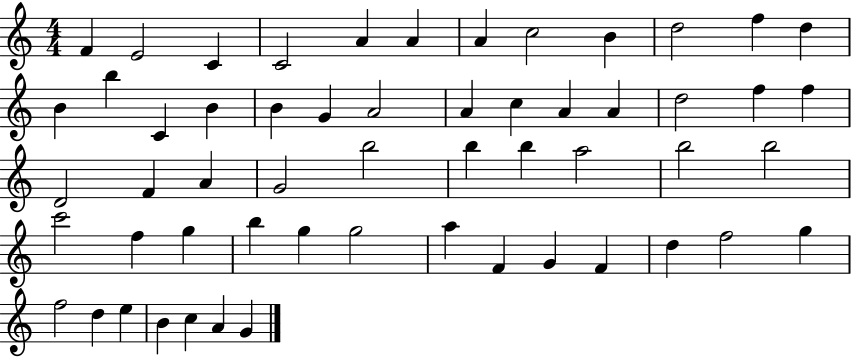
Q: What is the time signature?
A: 4/4